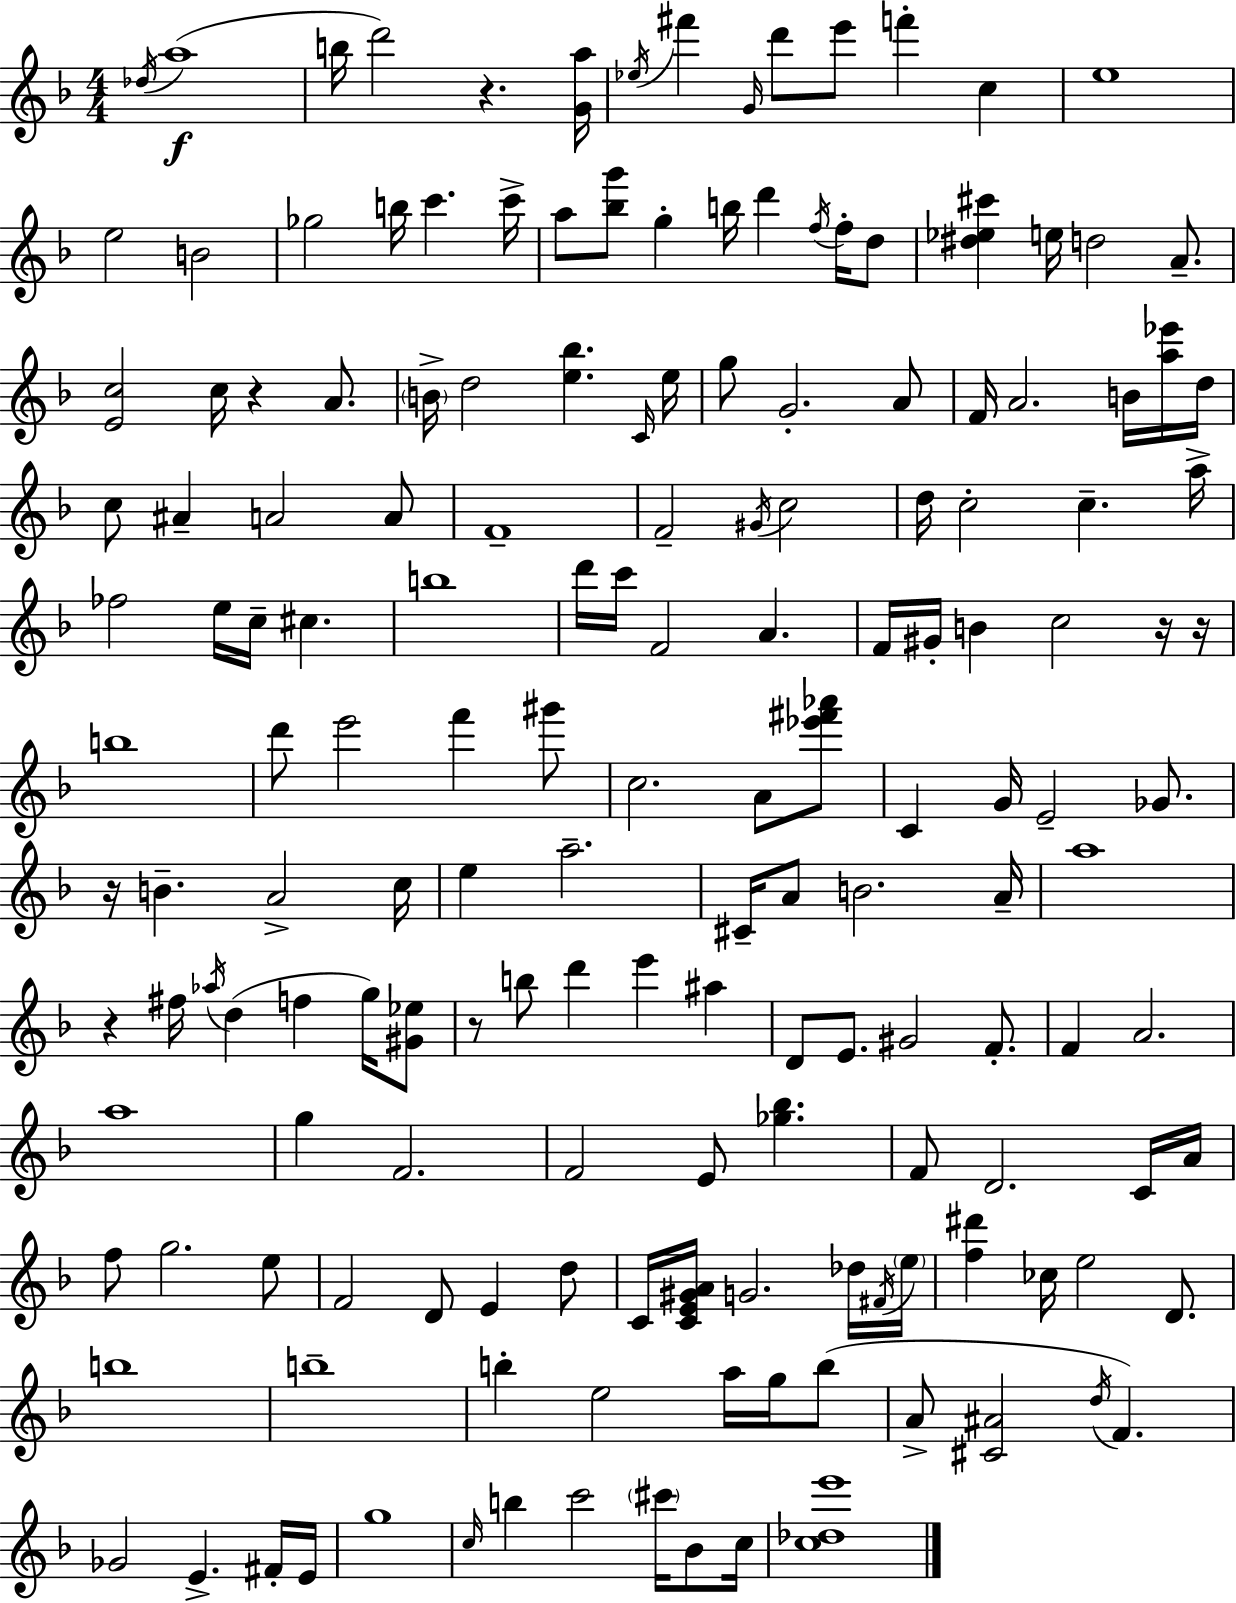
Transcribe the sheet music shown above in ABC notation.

X:1
T:
M:4/4
L:1/8
K:F
{/_d/2} (!f!a8 | =b/2 d'4) z3 [Ga]/2 | {/_e/2} ^f'2 {G/2} d' =e' .=f'2 c2 | e8 |
e4 =B4 | _g4 =b/2 c'3 !accent!c'/2 | a [bg'] .g2 =b/2 d'2 {/f/2} .f/2 d | [^d_e^c']2 =e/2 =d4 !tenuto!A3/2 |
[Ec]4 c/2 z2 A3/2 | !accent!=B/2 d4 [e_b]3 {C/2} e/2 | g .G6 A | F/2 A6 =B/2 [a_e']/2 d/2 |
c !tenuto!^A2 =A4 =A | !tenuto!F8 | !tenuto!F4 {/^G/2} c4 | d/2 .c4 !tenuto!c3 !accent!a/2 |
_f4 e/2 !tenuto!c/2 ^c3 | =b8 | d'/2 c'/2 F4 A3 | F/2 .^G/2 =B2 c4 z/2 z/2 |
=b8 | d' e'4 f'2 ^g' | c6 A [_e'^f'_a'] | C2 G/2 !tenuto!E4 _G3/2 |
z/2 !tenuto!=B3 !accent!A4 c/2 | e2 !tenuto!a6 | !tenuto!^C/2 A =B6 !tenuto!A/2 | a8 |
z2 ^f/2 {/_a/2} (d2 =f2 g/2) [^G_e] | z =b d'2 e'2 ^a2 | D E3/2 ^G4 .F3/2 | F2 A6 |
a8 | g2 F6 | F4 E [_gb]3 | F D6 C/2 A/2 |
f g6 e | F4 D E2 d | C/2 [CE^GA]/2 =G6 _d/2 {/^F/2} e/2 | [f^d']2 _c/2 e4 =D3/2 |
=b8 | !tenuto!=b8 | .=b2 e4 a/2 g/2 (=b | !accent!A [^C^A]4 {/d/2} F3) |
_G4 !accent!E3 .^F/2 E/2 | g8 | {c/2} =b2 c'4 ^c'/2 _B =c/2 | [c_de']8 |]